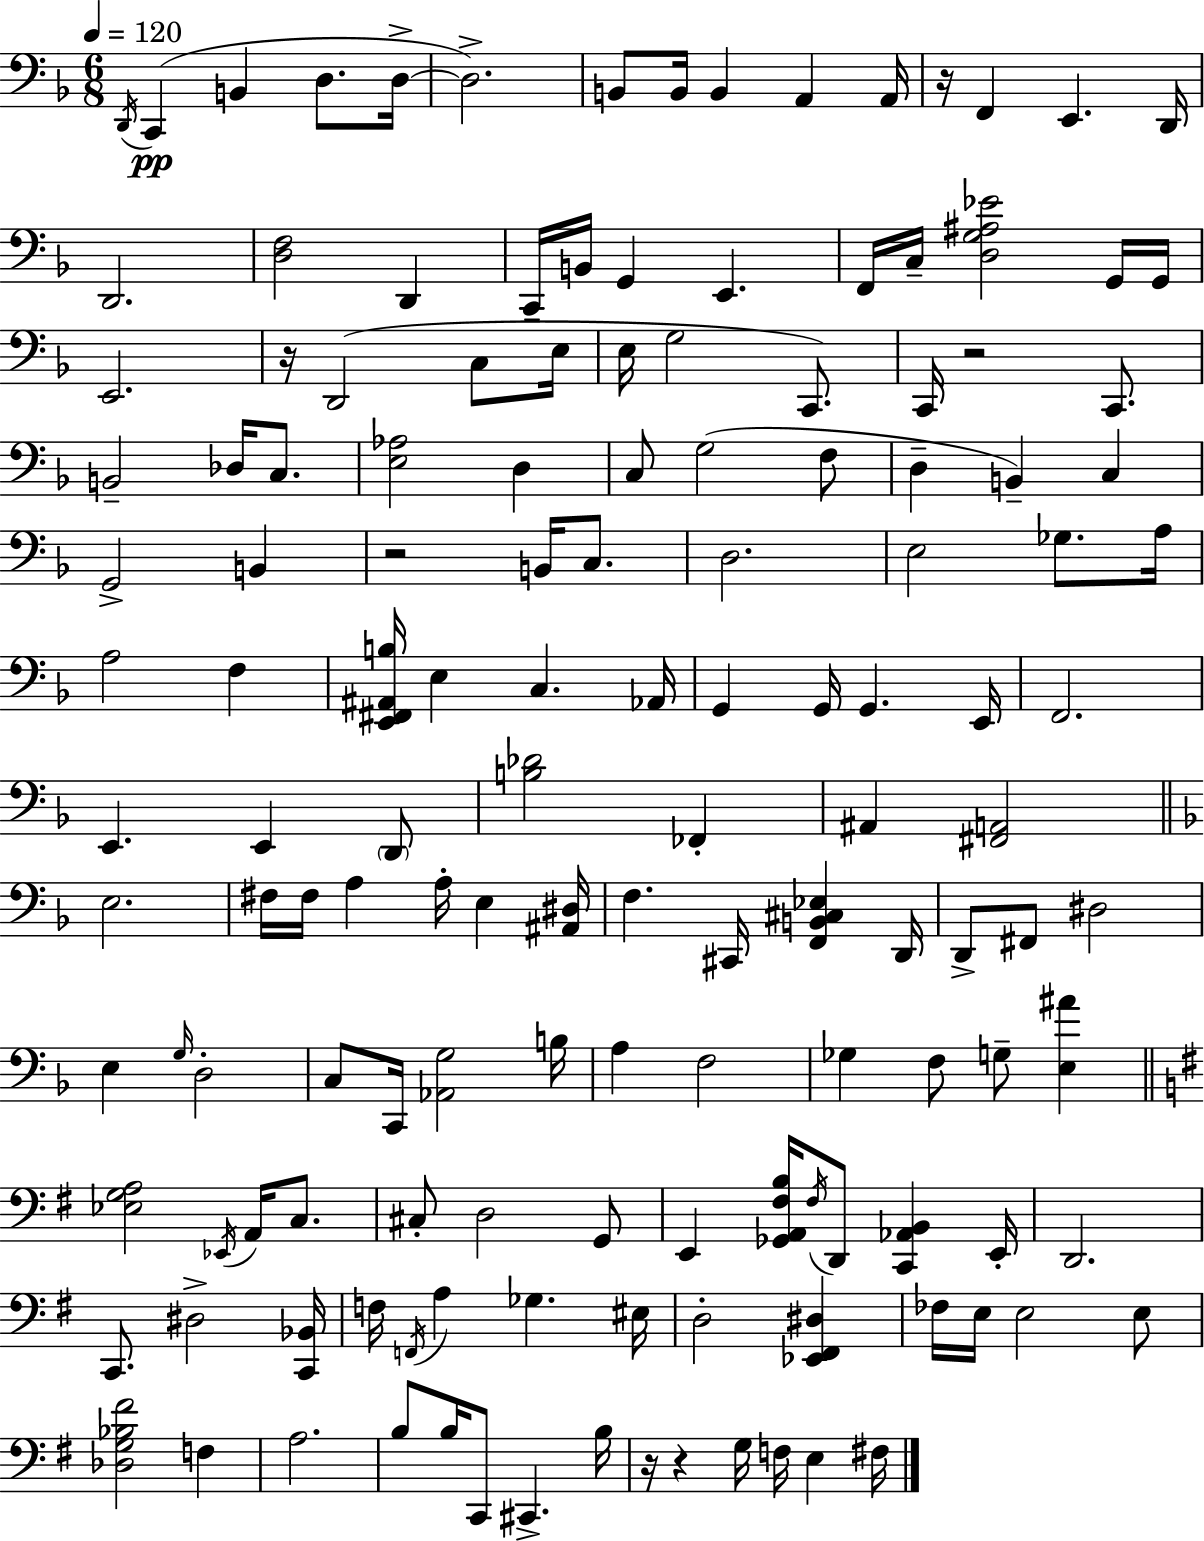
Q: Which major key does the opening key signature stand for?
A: F major